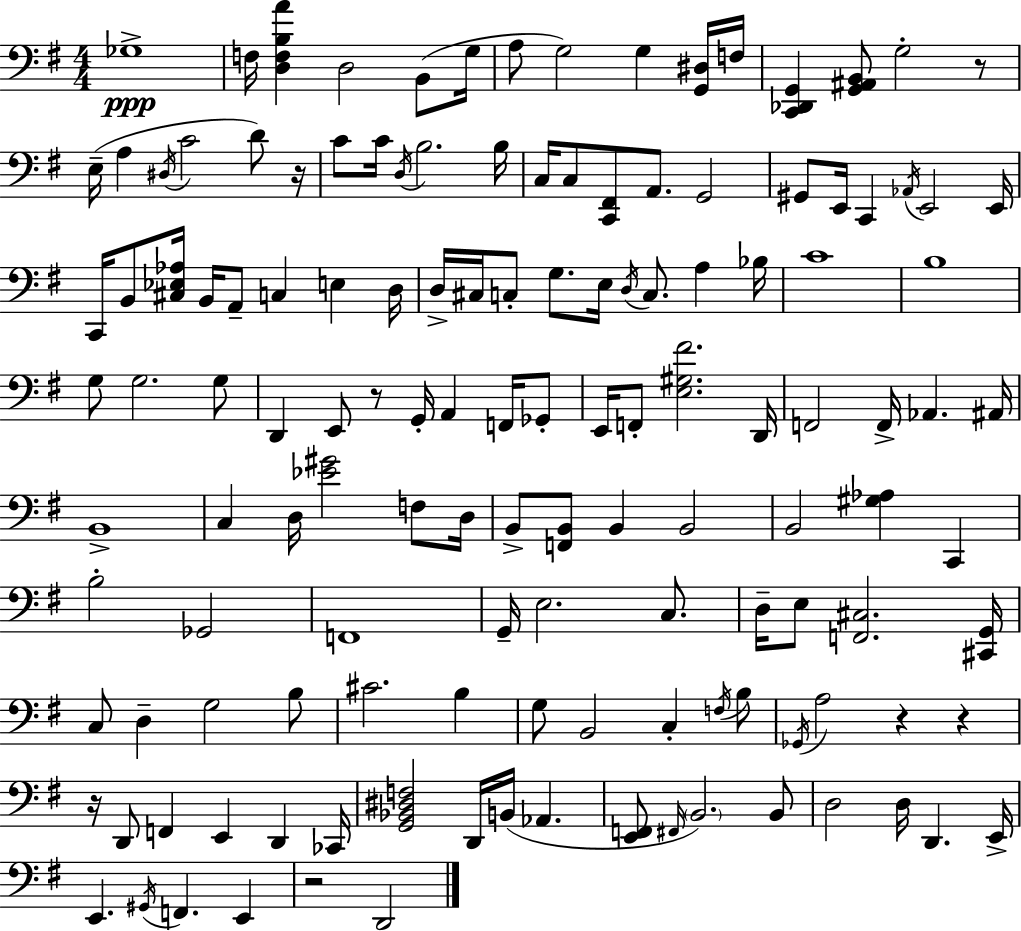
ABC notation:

X:1
T:
M:4/4
L:1/8
K:Em clef=bass
!ppp!!accent!_G,8 | =F,/2 [D,=F,B,A]2 D,4 (B,, G,/2 | A, G,4) G,2 [G,,^D,]/2 =F,/2 | [C,,_D,,G,,]2 [G,,^A,,B,,] .G,4 z |
(!tenuto!E,/2 A,2 {/^D,/2} C4 =D) z/2 | C C/2 {/D,/2} B,6 B,/2 | C,/2 C, [C,,F,,] A,,3/2 G,,4 | ^G,, E,,/2 C,,2 {/_A,,/2} E,,4 E,,/2 |
C,,/2 B,, [^C,_E,_A,]/2 B,,/2 !tenuto!=A,, =C,2 =E,2 D,/2 | !accent!D,/2 ^C,/2 .=C, G,3/2 E,/2 {/D,/2} =C,3/2 A,2 _B,/2 | C8 | B,8 |
G, G,6 G, | D,,2 E,, z .G,,/2 A,,2 =F,,/2 ._G,, | E,,/2 .=F,, [E,^G,^F]6 D,,/2 | =F,,4 !accent!=F,,/2 _A,,3 ^A,,/2 |
!accent!B,,8 | C,2 D,/2 [_E^G]4 =F, D,/2 | !accent!B,, [=F,,B,,] B,,2 B,,4 | B,,4 [^G,_A,]2 C,,2 |
.B,4 _G,,4 | =F,,8 | !tenuto!G,,/2 E,6 C,3/2 | !tenuto!D,/2 E, [=F,,^C,]6 [^C,,G,,]/2 |
C, !tenuto!D,2 G,4 B, | ^C6 B,2 | G, B,,4 .C,2 {/=F,/2} B, | {/_G,,/2} A,4 z2 z2 |
z/2 D,, =F,,2 E,,2 D,,2 _C,,/2 | [G,,_B,,^D,=F,]4 =D,,/2 (=B,,/2 _A,,3 | [E,,=F,,] {^F,,/2} B,,6) B,, | D,4 D,/2 D,,3 !accent!E,,/2 |
E,,3 {/^G,,/2} =F,,3 E,,2 | z4 D,,4 |]